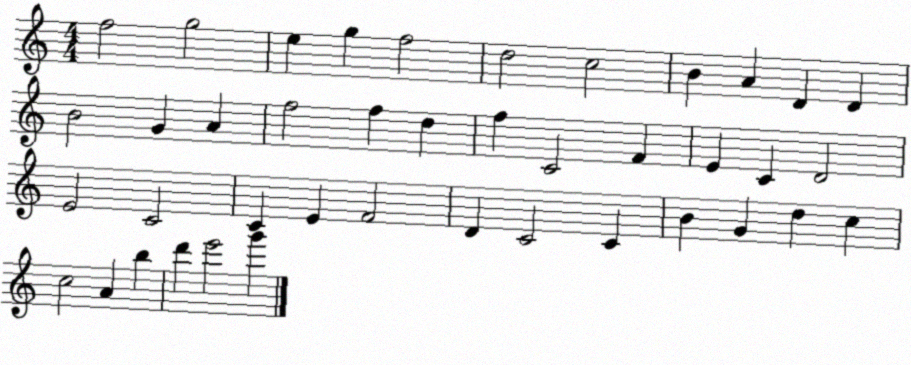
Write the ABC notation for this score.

X:1
T:
M:4/4
L:1/8
K:C
f4 g4 | e2 g2 f4 | d4 c4 | B2 A2 D2 D2 |
B4 G2 A2 | f4 f2 d2 | f2 C4 F2 | E2 C2 D4 |
E4 C4 | C2 E2 F4 | D2 C4 C2 | B2 G2 d2 c2 |
c4 A2 b2 | d'2 e'4 g'2 |]